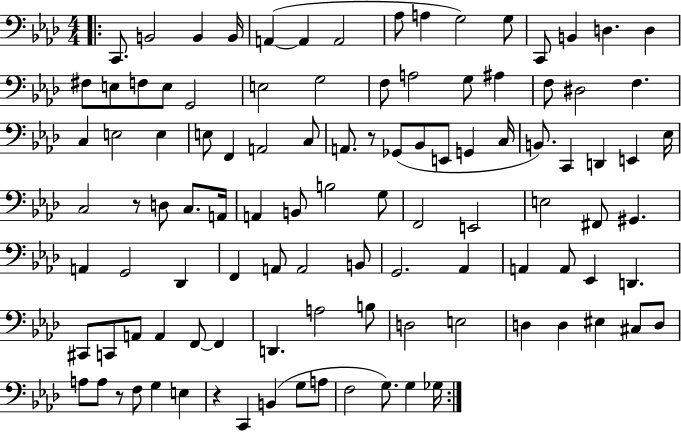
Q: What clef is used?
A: bass